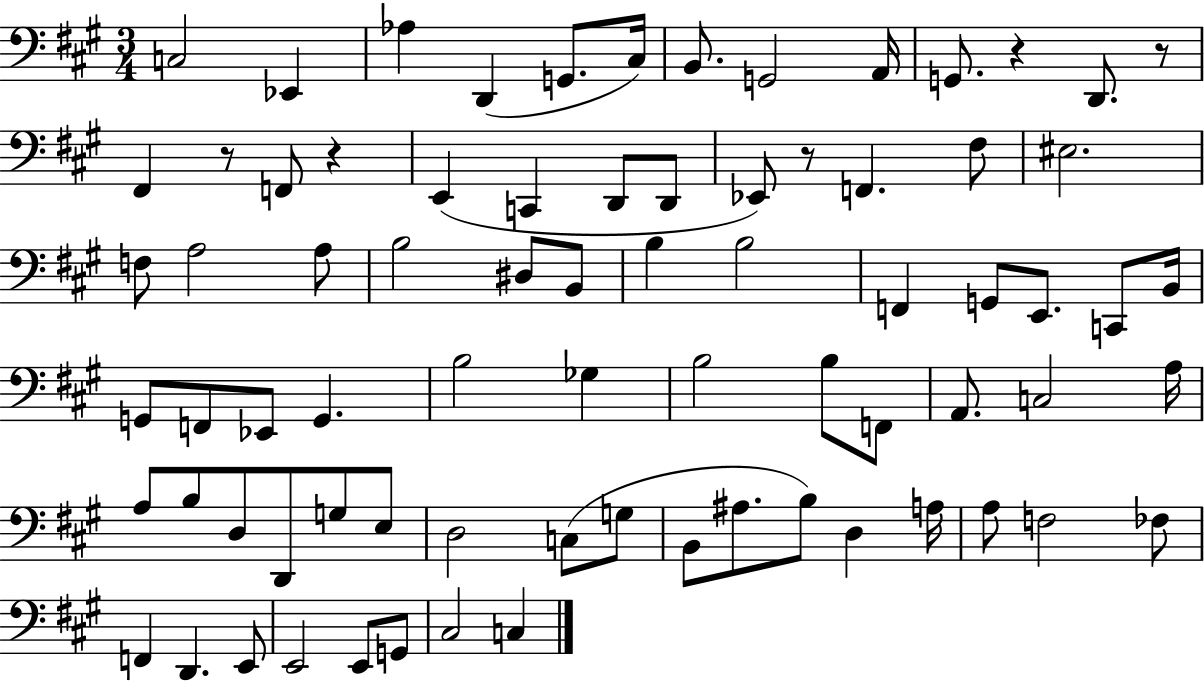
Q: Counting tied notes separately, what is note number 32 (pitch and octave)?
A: E2